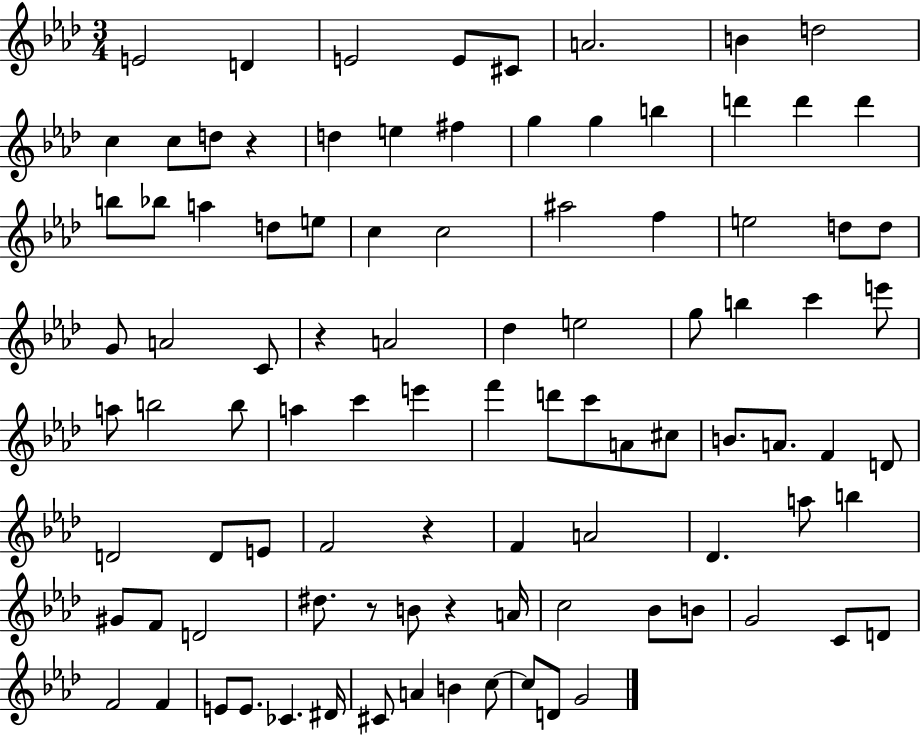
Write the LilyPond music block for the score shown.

{
  \clef treble
  \numericTimeSignature
  \time 3/4
  \key aes \major
  e'2 d'4 | e'2 e'8 cis'8 | a'2. | b'4 d''2 | \break c''4 c''8 d''8 r4 | d''4 e''4 fis''4 | g''4 g''4 b''4 | d'''4 d'''4 d'''4 | \break b''8 bes''8 a''4 d''8 e''8 | c''4 c''2 | ais''2 f''4 | e''2 d''8 d''8 | \break g'8 a'2 c'8 | r4 a'2 | des''4 e''2 | g''8 b''4 c'''4 e'''8 | \break a''8 b''2 b''8 | a''4 c'''4 e'''4 | f'''4 d'''8 c'''8 a'8 cis''8 | b'8. a'8. f'4 d'8 | \break d'2 d'8 e'8 | f'2 r4 | f'4 a'2 | des'4. a''8 b''4 | \break gis'8 f'8 d'2 | dis''8. r8 b'8 r4 a'16 | c''2 bes'8 b'8 | g'2 c'8 d'8 | \break f'2 f'4 | e'8 e'8. ces'4. dis'16 | cis'8 a'4 b'4 c''8~ | c''8 d'8 g'2 | \break \bar "|."
}